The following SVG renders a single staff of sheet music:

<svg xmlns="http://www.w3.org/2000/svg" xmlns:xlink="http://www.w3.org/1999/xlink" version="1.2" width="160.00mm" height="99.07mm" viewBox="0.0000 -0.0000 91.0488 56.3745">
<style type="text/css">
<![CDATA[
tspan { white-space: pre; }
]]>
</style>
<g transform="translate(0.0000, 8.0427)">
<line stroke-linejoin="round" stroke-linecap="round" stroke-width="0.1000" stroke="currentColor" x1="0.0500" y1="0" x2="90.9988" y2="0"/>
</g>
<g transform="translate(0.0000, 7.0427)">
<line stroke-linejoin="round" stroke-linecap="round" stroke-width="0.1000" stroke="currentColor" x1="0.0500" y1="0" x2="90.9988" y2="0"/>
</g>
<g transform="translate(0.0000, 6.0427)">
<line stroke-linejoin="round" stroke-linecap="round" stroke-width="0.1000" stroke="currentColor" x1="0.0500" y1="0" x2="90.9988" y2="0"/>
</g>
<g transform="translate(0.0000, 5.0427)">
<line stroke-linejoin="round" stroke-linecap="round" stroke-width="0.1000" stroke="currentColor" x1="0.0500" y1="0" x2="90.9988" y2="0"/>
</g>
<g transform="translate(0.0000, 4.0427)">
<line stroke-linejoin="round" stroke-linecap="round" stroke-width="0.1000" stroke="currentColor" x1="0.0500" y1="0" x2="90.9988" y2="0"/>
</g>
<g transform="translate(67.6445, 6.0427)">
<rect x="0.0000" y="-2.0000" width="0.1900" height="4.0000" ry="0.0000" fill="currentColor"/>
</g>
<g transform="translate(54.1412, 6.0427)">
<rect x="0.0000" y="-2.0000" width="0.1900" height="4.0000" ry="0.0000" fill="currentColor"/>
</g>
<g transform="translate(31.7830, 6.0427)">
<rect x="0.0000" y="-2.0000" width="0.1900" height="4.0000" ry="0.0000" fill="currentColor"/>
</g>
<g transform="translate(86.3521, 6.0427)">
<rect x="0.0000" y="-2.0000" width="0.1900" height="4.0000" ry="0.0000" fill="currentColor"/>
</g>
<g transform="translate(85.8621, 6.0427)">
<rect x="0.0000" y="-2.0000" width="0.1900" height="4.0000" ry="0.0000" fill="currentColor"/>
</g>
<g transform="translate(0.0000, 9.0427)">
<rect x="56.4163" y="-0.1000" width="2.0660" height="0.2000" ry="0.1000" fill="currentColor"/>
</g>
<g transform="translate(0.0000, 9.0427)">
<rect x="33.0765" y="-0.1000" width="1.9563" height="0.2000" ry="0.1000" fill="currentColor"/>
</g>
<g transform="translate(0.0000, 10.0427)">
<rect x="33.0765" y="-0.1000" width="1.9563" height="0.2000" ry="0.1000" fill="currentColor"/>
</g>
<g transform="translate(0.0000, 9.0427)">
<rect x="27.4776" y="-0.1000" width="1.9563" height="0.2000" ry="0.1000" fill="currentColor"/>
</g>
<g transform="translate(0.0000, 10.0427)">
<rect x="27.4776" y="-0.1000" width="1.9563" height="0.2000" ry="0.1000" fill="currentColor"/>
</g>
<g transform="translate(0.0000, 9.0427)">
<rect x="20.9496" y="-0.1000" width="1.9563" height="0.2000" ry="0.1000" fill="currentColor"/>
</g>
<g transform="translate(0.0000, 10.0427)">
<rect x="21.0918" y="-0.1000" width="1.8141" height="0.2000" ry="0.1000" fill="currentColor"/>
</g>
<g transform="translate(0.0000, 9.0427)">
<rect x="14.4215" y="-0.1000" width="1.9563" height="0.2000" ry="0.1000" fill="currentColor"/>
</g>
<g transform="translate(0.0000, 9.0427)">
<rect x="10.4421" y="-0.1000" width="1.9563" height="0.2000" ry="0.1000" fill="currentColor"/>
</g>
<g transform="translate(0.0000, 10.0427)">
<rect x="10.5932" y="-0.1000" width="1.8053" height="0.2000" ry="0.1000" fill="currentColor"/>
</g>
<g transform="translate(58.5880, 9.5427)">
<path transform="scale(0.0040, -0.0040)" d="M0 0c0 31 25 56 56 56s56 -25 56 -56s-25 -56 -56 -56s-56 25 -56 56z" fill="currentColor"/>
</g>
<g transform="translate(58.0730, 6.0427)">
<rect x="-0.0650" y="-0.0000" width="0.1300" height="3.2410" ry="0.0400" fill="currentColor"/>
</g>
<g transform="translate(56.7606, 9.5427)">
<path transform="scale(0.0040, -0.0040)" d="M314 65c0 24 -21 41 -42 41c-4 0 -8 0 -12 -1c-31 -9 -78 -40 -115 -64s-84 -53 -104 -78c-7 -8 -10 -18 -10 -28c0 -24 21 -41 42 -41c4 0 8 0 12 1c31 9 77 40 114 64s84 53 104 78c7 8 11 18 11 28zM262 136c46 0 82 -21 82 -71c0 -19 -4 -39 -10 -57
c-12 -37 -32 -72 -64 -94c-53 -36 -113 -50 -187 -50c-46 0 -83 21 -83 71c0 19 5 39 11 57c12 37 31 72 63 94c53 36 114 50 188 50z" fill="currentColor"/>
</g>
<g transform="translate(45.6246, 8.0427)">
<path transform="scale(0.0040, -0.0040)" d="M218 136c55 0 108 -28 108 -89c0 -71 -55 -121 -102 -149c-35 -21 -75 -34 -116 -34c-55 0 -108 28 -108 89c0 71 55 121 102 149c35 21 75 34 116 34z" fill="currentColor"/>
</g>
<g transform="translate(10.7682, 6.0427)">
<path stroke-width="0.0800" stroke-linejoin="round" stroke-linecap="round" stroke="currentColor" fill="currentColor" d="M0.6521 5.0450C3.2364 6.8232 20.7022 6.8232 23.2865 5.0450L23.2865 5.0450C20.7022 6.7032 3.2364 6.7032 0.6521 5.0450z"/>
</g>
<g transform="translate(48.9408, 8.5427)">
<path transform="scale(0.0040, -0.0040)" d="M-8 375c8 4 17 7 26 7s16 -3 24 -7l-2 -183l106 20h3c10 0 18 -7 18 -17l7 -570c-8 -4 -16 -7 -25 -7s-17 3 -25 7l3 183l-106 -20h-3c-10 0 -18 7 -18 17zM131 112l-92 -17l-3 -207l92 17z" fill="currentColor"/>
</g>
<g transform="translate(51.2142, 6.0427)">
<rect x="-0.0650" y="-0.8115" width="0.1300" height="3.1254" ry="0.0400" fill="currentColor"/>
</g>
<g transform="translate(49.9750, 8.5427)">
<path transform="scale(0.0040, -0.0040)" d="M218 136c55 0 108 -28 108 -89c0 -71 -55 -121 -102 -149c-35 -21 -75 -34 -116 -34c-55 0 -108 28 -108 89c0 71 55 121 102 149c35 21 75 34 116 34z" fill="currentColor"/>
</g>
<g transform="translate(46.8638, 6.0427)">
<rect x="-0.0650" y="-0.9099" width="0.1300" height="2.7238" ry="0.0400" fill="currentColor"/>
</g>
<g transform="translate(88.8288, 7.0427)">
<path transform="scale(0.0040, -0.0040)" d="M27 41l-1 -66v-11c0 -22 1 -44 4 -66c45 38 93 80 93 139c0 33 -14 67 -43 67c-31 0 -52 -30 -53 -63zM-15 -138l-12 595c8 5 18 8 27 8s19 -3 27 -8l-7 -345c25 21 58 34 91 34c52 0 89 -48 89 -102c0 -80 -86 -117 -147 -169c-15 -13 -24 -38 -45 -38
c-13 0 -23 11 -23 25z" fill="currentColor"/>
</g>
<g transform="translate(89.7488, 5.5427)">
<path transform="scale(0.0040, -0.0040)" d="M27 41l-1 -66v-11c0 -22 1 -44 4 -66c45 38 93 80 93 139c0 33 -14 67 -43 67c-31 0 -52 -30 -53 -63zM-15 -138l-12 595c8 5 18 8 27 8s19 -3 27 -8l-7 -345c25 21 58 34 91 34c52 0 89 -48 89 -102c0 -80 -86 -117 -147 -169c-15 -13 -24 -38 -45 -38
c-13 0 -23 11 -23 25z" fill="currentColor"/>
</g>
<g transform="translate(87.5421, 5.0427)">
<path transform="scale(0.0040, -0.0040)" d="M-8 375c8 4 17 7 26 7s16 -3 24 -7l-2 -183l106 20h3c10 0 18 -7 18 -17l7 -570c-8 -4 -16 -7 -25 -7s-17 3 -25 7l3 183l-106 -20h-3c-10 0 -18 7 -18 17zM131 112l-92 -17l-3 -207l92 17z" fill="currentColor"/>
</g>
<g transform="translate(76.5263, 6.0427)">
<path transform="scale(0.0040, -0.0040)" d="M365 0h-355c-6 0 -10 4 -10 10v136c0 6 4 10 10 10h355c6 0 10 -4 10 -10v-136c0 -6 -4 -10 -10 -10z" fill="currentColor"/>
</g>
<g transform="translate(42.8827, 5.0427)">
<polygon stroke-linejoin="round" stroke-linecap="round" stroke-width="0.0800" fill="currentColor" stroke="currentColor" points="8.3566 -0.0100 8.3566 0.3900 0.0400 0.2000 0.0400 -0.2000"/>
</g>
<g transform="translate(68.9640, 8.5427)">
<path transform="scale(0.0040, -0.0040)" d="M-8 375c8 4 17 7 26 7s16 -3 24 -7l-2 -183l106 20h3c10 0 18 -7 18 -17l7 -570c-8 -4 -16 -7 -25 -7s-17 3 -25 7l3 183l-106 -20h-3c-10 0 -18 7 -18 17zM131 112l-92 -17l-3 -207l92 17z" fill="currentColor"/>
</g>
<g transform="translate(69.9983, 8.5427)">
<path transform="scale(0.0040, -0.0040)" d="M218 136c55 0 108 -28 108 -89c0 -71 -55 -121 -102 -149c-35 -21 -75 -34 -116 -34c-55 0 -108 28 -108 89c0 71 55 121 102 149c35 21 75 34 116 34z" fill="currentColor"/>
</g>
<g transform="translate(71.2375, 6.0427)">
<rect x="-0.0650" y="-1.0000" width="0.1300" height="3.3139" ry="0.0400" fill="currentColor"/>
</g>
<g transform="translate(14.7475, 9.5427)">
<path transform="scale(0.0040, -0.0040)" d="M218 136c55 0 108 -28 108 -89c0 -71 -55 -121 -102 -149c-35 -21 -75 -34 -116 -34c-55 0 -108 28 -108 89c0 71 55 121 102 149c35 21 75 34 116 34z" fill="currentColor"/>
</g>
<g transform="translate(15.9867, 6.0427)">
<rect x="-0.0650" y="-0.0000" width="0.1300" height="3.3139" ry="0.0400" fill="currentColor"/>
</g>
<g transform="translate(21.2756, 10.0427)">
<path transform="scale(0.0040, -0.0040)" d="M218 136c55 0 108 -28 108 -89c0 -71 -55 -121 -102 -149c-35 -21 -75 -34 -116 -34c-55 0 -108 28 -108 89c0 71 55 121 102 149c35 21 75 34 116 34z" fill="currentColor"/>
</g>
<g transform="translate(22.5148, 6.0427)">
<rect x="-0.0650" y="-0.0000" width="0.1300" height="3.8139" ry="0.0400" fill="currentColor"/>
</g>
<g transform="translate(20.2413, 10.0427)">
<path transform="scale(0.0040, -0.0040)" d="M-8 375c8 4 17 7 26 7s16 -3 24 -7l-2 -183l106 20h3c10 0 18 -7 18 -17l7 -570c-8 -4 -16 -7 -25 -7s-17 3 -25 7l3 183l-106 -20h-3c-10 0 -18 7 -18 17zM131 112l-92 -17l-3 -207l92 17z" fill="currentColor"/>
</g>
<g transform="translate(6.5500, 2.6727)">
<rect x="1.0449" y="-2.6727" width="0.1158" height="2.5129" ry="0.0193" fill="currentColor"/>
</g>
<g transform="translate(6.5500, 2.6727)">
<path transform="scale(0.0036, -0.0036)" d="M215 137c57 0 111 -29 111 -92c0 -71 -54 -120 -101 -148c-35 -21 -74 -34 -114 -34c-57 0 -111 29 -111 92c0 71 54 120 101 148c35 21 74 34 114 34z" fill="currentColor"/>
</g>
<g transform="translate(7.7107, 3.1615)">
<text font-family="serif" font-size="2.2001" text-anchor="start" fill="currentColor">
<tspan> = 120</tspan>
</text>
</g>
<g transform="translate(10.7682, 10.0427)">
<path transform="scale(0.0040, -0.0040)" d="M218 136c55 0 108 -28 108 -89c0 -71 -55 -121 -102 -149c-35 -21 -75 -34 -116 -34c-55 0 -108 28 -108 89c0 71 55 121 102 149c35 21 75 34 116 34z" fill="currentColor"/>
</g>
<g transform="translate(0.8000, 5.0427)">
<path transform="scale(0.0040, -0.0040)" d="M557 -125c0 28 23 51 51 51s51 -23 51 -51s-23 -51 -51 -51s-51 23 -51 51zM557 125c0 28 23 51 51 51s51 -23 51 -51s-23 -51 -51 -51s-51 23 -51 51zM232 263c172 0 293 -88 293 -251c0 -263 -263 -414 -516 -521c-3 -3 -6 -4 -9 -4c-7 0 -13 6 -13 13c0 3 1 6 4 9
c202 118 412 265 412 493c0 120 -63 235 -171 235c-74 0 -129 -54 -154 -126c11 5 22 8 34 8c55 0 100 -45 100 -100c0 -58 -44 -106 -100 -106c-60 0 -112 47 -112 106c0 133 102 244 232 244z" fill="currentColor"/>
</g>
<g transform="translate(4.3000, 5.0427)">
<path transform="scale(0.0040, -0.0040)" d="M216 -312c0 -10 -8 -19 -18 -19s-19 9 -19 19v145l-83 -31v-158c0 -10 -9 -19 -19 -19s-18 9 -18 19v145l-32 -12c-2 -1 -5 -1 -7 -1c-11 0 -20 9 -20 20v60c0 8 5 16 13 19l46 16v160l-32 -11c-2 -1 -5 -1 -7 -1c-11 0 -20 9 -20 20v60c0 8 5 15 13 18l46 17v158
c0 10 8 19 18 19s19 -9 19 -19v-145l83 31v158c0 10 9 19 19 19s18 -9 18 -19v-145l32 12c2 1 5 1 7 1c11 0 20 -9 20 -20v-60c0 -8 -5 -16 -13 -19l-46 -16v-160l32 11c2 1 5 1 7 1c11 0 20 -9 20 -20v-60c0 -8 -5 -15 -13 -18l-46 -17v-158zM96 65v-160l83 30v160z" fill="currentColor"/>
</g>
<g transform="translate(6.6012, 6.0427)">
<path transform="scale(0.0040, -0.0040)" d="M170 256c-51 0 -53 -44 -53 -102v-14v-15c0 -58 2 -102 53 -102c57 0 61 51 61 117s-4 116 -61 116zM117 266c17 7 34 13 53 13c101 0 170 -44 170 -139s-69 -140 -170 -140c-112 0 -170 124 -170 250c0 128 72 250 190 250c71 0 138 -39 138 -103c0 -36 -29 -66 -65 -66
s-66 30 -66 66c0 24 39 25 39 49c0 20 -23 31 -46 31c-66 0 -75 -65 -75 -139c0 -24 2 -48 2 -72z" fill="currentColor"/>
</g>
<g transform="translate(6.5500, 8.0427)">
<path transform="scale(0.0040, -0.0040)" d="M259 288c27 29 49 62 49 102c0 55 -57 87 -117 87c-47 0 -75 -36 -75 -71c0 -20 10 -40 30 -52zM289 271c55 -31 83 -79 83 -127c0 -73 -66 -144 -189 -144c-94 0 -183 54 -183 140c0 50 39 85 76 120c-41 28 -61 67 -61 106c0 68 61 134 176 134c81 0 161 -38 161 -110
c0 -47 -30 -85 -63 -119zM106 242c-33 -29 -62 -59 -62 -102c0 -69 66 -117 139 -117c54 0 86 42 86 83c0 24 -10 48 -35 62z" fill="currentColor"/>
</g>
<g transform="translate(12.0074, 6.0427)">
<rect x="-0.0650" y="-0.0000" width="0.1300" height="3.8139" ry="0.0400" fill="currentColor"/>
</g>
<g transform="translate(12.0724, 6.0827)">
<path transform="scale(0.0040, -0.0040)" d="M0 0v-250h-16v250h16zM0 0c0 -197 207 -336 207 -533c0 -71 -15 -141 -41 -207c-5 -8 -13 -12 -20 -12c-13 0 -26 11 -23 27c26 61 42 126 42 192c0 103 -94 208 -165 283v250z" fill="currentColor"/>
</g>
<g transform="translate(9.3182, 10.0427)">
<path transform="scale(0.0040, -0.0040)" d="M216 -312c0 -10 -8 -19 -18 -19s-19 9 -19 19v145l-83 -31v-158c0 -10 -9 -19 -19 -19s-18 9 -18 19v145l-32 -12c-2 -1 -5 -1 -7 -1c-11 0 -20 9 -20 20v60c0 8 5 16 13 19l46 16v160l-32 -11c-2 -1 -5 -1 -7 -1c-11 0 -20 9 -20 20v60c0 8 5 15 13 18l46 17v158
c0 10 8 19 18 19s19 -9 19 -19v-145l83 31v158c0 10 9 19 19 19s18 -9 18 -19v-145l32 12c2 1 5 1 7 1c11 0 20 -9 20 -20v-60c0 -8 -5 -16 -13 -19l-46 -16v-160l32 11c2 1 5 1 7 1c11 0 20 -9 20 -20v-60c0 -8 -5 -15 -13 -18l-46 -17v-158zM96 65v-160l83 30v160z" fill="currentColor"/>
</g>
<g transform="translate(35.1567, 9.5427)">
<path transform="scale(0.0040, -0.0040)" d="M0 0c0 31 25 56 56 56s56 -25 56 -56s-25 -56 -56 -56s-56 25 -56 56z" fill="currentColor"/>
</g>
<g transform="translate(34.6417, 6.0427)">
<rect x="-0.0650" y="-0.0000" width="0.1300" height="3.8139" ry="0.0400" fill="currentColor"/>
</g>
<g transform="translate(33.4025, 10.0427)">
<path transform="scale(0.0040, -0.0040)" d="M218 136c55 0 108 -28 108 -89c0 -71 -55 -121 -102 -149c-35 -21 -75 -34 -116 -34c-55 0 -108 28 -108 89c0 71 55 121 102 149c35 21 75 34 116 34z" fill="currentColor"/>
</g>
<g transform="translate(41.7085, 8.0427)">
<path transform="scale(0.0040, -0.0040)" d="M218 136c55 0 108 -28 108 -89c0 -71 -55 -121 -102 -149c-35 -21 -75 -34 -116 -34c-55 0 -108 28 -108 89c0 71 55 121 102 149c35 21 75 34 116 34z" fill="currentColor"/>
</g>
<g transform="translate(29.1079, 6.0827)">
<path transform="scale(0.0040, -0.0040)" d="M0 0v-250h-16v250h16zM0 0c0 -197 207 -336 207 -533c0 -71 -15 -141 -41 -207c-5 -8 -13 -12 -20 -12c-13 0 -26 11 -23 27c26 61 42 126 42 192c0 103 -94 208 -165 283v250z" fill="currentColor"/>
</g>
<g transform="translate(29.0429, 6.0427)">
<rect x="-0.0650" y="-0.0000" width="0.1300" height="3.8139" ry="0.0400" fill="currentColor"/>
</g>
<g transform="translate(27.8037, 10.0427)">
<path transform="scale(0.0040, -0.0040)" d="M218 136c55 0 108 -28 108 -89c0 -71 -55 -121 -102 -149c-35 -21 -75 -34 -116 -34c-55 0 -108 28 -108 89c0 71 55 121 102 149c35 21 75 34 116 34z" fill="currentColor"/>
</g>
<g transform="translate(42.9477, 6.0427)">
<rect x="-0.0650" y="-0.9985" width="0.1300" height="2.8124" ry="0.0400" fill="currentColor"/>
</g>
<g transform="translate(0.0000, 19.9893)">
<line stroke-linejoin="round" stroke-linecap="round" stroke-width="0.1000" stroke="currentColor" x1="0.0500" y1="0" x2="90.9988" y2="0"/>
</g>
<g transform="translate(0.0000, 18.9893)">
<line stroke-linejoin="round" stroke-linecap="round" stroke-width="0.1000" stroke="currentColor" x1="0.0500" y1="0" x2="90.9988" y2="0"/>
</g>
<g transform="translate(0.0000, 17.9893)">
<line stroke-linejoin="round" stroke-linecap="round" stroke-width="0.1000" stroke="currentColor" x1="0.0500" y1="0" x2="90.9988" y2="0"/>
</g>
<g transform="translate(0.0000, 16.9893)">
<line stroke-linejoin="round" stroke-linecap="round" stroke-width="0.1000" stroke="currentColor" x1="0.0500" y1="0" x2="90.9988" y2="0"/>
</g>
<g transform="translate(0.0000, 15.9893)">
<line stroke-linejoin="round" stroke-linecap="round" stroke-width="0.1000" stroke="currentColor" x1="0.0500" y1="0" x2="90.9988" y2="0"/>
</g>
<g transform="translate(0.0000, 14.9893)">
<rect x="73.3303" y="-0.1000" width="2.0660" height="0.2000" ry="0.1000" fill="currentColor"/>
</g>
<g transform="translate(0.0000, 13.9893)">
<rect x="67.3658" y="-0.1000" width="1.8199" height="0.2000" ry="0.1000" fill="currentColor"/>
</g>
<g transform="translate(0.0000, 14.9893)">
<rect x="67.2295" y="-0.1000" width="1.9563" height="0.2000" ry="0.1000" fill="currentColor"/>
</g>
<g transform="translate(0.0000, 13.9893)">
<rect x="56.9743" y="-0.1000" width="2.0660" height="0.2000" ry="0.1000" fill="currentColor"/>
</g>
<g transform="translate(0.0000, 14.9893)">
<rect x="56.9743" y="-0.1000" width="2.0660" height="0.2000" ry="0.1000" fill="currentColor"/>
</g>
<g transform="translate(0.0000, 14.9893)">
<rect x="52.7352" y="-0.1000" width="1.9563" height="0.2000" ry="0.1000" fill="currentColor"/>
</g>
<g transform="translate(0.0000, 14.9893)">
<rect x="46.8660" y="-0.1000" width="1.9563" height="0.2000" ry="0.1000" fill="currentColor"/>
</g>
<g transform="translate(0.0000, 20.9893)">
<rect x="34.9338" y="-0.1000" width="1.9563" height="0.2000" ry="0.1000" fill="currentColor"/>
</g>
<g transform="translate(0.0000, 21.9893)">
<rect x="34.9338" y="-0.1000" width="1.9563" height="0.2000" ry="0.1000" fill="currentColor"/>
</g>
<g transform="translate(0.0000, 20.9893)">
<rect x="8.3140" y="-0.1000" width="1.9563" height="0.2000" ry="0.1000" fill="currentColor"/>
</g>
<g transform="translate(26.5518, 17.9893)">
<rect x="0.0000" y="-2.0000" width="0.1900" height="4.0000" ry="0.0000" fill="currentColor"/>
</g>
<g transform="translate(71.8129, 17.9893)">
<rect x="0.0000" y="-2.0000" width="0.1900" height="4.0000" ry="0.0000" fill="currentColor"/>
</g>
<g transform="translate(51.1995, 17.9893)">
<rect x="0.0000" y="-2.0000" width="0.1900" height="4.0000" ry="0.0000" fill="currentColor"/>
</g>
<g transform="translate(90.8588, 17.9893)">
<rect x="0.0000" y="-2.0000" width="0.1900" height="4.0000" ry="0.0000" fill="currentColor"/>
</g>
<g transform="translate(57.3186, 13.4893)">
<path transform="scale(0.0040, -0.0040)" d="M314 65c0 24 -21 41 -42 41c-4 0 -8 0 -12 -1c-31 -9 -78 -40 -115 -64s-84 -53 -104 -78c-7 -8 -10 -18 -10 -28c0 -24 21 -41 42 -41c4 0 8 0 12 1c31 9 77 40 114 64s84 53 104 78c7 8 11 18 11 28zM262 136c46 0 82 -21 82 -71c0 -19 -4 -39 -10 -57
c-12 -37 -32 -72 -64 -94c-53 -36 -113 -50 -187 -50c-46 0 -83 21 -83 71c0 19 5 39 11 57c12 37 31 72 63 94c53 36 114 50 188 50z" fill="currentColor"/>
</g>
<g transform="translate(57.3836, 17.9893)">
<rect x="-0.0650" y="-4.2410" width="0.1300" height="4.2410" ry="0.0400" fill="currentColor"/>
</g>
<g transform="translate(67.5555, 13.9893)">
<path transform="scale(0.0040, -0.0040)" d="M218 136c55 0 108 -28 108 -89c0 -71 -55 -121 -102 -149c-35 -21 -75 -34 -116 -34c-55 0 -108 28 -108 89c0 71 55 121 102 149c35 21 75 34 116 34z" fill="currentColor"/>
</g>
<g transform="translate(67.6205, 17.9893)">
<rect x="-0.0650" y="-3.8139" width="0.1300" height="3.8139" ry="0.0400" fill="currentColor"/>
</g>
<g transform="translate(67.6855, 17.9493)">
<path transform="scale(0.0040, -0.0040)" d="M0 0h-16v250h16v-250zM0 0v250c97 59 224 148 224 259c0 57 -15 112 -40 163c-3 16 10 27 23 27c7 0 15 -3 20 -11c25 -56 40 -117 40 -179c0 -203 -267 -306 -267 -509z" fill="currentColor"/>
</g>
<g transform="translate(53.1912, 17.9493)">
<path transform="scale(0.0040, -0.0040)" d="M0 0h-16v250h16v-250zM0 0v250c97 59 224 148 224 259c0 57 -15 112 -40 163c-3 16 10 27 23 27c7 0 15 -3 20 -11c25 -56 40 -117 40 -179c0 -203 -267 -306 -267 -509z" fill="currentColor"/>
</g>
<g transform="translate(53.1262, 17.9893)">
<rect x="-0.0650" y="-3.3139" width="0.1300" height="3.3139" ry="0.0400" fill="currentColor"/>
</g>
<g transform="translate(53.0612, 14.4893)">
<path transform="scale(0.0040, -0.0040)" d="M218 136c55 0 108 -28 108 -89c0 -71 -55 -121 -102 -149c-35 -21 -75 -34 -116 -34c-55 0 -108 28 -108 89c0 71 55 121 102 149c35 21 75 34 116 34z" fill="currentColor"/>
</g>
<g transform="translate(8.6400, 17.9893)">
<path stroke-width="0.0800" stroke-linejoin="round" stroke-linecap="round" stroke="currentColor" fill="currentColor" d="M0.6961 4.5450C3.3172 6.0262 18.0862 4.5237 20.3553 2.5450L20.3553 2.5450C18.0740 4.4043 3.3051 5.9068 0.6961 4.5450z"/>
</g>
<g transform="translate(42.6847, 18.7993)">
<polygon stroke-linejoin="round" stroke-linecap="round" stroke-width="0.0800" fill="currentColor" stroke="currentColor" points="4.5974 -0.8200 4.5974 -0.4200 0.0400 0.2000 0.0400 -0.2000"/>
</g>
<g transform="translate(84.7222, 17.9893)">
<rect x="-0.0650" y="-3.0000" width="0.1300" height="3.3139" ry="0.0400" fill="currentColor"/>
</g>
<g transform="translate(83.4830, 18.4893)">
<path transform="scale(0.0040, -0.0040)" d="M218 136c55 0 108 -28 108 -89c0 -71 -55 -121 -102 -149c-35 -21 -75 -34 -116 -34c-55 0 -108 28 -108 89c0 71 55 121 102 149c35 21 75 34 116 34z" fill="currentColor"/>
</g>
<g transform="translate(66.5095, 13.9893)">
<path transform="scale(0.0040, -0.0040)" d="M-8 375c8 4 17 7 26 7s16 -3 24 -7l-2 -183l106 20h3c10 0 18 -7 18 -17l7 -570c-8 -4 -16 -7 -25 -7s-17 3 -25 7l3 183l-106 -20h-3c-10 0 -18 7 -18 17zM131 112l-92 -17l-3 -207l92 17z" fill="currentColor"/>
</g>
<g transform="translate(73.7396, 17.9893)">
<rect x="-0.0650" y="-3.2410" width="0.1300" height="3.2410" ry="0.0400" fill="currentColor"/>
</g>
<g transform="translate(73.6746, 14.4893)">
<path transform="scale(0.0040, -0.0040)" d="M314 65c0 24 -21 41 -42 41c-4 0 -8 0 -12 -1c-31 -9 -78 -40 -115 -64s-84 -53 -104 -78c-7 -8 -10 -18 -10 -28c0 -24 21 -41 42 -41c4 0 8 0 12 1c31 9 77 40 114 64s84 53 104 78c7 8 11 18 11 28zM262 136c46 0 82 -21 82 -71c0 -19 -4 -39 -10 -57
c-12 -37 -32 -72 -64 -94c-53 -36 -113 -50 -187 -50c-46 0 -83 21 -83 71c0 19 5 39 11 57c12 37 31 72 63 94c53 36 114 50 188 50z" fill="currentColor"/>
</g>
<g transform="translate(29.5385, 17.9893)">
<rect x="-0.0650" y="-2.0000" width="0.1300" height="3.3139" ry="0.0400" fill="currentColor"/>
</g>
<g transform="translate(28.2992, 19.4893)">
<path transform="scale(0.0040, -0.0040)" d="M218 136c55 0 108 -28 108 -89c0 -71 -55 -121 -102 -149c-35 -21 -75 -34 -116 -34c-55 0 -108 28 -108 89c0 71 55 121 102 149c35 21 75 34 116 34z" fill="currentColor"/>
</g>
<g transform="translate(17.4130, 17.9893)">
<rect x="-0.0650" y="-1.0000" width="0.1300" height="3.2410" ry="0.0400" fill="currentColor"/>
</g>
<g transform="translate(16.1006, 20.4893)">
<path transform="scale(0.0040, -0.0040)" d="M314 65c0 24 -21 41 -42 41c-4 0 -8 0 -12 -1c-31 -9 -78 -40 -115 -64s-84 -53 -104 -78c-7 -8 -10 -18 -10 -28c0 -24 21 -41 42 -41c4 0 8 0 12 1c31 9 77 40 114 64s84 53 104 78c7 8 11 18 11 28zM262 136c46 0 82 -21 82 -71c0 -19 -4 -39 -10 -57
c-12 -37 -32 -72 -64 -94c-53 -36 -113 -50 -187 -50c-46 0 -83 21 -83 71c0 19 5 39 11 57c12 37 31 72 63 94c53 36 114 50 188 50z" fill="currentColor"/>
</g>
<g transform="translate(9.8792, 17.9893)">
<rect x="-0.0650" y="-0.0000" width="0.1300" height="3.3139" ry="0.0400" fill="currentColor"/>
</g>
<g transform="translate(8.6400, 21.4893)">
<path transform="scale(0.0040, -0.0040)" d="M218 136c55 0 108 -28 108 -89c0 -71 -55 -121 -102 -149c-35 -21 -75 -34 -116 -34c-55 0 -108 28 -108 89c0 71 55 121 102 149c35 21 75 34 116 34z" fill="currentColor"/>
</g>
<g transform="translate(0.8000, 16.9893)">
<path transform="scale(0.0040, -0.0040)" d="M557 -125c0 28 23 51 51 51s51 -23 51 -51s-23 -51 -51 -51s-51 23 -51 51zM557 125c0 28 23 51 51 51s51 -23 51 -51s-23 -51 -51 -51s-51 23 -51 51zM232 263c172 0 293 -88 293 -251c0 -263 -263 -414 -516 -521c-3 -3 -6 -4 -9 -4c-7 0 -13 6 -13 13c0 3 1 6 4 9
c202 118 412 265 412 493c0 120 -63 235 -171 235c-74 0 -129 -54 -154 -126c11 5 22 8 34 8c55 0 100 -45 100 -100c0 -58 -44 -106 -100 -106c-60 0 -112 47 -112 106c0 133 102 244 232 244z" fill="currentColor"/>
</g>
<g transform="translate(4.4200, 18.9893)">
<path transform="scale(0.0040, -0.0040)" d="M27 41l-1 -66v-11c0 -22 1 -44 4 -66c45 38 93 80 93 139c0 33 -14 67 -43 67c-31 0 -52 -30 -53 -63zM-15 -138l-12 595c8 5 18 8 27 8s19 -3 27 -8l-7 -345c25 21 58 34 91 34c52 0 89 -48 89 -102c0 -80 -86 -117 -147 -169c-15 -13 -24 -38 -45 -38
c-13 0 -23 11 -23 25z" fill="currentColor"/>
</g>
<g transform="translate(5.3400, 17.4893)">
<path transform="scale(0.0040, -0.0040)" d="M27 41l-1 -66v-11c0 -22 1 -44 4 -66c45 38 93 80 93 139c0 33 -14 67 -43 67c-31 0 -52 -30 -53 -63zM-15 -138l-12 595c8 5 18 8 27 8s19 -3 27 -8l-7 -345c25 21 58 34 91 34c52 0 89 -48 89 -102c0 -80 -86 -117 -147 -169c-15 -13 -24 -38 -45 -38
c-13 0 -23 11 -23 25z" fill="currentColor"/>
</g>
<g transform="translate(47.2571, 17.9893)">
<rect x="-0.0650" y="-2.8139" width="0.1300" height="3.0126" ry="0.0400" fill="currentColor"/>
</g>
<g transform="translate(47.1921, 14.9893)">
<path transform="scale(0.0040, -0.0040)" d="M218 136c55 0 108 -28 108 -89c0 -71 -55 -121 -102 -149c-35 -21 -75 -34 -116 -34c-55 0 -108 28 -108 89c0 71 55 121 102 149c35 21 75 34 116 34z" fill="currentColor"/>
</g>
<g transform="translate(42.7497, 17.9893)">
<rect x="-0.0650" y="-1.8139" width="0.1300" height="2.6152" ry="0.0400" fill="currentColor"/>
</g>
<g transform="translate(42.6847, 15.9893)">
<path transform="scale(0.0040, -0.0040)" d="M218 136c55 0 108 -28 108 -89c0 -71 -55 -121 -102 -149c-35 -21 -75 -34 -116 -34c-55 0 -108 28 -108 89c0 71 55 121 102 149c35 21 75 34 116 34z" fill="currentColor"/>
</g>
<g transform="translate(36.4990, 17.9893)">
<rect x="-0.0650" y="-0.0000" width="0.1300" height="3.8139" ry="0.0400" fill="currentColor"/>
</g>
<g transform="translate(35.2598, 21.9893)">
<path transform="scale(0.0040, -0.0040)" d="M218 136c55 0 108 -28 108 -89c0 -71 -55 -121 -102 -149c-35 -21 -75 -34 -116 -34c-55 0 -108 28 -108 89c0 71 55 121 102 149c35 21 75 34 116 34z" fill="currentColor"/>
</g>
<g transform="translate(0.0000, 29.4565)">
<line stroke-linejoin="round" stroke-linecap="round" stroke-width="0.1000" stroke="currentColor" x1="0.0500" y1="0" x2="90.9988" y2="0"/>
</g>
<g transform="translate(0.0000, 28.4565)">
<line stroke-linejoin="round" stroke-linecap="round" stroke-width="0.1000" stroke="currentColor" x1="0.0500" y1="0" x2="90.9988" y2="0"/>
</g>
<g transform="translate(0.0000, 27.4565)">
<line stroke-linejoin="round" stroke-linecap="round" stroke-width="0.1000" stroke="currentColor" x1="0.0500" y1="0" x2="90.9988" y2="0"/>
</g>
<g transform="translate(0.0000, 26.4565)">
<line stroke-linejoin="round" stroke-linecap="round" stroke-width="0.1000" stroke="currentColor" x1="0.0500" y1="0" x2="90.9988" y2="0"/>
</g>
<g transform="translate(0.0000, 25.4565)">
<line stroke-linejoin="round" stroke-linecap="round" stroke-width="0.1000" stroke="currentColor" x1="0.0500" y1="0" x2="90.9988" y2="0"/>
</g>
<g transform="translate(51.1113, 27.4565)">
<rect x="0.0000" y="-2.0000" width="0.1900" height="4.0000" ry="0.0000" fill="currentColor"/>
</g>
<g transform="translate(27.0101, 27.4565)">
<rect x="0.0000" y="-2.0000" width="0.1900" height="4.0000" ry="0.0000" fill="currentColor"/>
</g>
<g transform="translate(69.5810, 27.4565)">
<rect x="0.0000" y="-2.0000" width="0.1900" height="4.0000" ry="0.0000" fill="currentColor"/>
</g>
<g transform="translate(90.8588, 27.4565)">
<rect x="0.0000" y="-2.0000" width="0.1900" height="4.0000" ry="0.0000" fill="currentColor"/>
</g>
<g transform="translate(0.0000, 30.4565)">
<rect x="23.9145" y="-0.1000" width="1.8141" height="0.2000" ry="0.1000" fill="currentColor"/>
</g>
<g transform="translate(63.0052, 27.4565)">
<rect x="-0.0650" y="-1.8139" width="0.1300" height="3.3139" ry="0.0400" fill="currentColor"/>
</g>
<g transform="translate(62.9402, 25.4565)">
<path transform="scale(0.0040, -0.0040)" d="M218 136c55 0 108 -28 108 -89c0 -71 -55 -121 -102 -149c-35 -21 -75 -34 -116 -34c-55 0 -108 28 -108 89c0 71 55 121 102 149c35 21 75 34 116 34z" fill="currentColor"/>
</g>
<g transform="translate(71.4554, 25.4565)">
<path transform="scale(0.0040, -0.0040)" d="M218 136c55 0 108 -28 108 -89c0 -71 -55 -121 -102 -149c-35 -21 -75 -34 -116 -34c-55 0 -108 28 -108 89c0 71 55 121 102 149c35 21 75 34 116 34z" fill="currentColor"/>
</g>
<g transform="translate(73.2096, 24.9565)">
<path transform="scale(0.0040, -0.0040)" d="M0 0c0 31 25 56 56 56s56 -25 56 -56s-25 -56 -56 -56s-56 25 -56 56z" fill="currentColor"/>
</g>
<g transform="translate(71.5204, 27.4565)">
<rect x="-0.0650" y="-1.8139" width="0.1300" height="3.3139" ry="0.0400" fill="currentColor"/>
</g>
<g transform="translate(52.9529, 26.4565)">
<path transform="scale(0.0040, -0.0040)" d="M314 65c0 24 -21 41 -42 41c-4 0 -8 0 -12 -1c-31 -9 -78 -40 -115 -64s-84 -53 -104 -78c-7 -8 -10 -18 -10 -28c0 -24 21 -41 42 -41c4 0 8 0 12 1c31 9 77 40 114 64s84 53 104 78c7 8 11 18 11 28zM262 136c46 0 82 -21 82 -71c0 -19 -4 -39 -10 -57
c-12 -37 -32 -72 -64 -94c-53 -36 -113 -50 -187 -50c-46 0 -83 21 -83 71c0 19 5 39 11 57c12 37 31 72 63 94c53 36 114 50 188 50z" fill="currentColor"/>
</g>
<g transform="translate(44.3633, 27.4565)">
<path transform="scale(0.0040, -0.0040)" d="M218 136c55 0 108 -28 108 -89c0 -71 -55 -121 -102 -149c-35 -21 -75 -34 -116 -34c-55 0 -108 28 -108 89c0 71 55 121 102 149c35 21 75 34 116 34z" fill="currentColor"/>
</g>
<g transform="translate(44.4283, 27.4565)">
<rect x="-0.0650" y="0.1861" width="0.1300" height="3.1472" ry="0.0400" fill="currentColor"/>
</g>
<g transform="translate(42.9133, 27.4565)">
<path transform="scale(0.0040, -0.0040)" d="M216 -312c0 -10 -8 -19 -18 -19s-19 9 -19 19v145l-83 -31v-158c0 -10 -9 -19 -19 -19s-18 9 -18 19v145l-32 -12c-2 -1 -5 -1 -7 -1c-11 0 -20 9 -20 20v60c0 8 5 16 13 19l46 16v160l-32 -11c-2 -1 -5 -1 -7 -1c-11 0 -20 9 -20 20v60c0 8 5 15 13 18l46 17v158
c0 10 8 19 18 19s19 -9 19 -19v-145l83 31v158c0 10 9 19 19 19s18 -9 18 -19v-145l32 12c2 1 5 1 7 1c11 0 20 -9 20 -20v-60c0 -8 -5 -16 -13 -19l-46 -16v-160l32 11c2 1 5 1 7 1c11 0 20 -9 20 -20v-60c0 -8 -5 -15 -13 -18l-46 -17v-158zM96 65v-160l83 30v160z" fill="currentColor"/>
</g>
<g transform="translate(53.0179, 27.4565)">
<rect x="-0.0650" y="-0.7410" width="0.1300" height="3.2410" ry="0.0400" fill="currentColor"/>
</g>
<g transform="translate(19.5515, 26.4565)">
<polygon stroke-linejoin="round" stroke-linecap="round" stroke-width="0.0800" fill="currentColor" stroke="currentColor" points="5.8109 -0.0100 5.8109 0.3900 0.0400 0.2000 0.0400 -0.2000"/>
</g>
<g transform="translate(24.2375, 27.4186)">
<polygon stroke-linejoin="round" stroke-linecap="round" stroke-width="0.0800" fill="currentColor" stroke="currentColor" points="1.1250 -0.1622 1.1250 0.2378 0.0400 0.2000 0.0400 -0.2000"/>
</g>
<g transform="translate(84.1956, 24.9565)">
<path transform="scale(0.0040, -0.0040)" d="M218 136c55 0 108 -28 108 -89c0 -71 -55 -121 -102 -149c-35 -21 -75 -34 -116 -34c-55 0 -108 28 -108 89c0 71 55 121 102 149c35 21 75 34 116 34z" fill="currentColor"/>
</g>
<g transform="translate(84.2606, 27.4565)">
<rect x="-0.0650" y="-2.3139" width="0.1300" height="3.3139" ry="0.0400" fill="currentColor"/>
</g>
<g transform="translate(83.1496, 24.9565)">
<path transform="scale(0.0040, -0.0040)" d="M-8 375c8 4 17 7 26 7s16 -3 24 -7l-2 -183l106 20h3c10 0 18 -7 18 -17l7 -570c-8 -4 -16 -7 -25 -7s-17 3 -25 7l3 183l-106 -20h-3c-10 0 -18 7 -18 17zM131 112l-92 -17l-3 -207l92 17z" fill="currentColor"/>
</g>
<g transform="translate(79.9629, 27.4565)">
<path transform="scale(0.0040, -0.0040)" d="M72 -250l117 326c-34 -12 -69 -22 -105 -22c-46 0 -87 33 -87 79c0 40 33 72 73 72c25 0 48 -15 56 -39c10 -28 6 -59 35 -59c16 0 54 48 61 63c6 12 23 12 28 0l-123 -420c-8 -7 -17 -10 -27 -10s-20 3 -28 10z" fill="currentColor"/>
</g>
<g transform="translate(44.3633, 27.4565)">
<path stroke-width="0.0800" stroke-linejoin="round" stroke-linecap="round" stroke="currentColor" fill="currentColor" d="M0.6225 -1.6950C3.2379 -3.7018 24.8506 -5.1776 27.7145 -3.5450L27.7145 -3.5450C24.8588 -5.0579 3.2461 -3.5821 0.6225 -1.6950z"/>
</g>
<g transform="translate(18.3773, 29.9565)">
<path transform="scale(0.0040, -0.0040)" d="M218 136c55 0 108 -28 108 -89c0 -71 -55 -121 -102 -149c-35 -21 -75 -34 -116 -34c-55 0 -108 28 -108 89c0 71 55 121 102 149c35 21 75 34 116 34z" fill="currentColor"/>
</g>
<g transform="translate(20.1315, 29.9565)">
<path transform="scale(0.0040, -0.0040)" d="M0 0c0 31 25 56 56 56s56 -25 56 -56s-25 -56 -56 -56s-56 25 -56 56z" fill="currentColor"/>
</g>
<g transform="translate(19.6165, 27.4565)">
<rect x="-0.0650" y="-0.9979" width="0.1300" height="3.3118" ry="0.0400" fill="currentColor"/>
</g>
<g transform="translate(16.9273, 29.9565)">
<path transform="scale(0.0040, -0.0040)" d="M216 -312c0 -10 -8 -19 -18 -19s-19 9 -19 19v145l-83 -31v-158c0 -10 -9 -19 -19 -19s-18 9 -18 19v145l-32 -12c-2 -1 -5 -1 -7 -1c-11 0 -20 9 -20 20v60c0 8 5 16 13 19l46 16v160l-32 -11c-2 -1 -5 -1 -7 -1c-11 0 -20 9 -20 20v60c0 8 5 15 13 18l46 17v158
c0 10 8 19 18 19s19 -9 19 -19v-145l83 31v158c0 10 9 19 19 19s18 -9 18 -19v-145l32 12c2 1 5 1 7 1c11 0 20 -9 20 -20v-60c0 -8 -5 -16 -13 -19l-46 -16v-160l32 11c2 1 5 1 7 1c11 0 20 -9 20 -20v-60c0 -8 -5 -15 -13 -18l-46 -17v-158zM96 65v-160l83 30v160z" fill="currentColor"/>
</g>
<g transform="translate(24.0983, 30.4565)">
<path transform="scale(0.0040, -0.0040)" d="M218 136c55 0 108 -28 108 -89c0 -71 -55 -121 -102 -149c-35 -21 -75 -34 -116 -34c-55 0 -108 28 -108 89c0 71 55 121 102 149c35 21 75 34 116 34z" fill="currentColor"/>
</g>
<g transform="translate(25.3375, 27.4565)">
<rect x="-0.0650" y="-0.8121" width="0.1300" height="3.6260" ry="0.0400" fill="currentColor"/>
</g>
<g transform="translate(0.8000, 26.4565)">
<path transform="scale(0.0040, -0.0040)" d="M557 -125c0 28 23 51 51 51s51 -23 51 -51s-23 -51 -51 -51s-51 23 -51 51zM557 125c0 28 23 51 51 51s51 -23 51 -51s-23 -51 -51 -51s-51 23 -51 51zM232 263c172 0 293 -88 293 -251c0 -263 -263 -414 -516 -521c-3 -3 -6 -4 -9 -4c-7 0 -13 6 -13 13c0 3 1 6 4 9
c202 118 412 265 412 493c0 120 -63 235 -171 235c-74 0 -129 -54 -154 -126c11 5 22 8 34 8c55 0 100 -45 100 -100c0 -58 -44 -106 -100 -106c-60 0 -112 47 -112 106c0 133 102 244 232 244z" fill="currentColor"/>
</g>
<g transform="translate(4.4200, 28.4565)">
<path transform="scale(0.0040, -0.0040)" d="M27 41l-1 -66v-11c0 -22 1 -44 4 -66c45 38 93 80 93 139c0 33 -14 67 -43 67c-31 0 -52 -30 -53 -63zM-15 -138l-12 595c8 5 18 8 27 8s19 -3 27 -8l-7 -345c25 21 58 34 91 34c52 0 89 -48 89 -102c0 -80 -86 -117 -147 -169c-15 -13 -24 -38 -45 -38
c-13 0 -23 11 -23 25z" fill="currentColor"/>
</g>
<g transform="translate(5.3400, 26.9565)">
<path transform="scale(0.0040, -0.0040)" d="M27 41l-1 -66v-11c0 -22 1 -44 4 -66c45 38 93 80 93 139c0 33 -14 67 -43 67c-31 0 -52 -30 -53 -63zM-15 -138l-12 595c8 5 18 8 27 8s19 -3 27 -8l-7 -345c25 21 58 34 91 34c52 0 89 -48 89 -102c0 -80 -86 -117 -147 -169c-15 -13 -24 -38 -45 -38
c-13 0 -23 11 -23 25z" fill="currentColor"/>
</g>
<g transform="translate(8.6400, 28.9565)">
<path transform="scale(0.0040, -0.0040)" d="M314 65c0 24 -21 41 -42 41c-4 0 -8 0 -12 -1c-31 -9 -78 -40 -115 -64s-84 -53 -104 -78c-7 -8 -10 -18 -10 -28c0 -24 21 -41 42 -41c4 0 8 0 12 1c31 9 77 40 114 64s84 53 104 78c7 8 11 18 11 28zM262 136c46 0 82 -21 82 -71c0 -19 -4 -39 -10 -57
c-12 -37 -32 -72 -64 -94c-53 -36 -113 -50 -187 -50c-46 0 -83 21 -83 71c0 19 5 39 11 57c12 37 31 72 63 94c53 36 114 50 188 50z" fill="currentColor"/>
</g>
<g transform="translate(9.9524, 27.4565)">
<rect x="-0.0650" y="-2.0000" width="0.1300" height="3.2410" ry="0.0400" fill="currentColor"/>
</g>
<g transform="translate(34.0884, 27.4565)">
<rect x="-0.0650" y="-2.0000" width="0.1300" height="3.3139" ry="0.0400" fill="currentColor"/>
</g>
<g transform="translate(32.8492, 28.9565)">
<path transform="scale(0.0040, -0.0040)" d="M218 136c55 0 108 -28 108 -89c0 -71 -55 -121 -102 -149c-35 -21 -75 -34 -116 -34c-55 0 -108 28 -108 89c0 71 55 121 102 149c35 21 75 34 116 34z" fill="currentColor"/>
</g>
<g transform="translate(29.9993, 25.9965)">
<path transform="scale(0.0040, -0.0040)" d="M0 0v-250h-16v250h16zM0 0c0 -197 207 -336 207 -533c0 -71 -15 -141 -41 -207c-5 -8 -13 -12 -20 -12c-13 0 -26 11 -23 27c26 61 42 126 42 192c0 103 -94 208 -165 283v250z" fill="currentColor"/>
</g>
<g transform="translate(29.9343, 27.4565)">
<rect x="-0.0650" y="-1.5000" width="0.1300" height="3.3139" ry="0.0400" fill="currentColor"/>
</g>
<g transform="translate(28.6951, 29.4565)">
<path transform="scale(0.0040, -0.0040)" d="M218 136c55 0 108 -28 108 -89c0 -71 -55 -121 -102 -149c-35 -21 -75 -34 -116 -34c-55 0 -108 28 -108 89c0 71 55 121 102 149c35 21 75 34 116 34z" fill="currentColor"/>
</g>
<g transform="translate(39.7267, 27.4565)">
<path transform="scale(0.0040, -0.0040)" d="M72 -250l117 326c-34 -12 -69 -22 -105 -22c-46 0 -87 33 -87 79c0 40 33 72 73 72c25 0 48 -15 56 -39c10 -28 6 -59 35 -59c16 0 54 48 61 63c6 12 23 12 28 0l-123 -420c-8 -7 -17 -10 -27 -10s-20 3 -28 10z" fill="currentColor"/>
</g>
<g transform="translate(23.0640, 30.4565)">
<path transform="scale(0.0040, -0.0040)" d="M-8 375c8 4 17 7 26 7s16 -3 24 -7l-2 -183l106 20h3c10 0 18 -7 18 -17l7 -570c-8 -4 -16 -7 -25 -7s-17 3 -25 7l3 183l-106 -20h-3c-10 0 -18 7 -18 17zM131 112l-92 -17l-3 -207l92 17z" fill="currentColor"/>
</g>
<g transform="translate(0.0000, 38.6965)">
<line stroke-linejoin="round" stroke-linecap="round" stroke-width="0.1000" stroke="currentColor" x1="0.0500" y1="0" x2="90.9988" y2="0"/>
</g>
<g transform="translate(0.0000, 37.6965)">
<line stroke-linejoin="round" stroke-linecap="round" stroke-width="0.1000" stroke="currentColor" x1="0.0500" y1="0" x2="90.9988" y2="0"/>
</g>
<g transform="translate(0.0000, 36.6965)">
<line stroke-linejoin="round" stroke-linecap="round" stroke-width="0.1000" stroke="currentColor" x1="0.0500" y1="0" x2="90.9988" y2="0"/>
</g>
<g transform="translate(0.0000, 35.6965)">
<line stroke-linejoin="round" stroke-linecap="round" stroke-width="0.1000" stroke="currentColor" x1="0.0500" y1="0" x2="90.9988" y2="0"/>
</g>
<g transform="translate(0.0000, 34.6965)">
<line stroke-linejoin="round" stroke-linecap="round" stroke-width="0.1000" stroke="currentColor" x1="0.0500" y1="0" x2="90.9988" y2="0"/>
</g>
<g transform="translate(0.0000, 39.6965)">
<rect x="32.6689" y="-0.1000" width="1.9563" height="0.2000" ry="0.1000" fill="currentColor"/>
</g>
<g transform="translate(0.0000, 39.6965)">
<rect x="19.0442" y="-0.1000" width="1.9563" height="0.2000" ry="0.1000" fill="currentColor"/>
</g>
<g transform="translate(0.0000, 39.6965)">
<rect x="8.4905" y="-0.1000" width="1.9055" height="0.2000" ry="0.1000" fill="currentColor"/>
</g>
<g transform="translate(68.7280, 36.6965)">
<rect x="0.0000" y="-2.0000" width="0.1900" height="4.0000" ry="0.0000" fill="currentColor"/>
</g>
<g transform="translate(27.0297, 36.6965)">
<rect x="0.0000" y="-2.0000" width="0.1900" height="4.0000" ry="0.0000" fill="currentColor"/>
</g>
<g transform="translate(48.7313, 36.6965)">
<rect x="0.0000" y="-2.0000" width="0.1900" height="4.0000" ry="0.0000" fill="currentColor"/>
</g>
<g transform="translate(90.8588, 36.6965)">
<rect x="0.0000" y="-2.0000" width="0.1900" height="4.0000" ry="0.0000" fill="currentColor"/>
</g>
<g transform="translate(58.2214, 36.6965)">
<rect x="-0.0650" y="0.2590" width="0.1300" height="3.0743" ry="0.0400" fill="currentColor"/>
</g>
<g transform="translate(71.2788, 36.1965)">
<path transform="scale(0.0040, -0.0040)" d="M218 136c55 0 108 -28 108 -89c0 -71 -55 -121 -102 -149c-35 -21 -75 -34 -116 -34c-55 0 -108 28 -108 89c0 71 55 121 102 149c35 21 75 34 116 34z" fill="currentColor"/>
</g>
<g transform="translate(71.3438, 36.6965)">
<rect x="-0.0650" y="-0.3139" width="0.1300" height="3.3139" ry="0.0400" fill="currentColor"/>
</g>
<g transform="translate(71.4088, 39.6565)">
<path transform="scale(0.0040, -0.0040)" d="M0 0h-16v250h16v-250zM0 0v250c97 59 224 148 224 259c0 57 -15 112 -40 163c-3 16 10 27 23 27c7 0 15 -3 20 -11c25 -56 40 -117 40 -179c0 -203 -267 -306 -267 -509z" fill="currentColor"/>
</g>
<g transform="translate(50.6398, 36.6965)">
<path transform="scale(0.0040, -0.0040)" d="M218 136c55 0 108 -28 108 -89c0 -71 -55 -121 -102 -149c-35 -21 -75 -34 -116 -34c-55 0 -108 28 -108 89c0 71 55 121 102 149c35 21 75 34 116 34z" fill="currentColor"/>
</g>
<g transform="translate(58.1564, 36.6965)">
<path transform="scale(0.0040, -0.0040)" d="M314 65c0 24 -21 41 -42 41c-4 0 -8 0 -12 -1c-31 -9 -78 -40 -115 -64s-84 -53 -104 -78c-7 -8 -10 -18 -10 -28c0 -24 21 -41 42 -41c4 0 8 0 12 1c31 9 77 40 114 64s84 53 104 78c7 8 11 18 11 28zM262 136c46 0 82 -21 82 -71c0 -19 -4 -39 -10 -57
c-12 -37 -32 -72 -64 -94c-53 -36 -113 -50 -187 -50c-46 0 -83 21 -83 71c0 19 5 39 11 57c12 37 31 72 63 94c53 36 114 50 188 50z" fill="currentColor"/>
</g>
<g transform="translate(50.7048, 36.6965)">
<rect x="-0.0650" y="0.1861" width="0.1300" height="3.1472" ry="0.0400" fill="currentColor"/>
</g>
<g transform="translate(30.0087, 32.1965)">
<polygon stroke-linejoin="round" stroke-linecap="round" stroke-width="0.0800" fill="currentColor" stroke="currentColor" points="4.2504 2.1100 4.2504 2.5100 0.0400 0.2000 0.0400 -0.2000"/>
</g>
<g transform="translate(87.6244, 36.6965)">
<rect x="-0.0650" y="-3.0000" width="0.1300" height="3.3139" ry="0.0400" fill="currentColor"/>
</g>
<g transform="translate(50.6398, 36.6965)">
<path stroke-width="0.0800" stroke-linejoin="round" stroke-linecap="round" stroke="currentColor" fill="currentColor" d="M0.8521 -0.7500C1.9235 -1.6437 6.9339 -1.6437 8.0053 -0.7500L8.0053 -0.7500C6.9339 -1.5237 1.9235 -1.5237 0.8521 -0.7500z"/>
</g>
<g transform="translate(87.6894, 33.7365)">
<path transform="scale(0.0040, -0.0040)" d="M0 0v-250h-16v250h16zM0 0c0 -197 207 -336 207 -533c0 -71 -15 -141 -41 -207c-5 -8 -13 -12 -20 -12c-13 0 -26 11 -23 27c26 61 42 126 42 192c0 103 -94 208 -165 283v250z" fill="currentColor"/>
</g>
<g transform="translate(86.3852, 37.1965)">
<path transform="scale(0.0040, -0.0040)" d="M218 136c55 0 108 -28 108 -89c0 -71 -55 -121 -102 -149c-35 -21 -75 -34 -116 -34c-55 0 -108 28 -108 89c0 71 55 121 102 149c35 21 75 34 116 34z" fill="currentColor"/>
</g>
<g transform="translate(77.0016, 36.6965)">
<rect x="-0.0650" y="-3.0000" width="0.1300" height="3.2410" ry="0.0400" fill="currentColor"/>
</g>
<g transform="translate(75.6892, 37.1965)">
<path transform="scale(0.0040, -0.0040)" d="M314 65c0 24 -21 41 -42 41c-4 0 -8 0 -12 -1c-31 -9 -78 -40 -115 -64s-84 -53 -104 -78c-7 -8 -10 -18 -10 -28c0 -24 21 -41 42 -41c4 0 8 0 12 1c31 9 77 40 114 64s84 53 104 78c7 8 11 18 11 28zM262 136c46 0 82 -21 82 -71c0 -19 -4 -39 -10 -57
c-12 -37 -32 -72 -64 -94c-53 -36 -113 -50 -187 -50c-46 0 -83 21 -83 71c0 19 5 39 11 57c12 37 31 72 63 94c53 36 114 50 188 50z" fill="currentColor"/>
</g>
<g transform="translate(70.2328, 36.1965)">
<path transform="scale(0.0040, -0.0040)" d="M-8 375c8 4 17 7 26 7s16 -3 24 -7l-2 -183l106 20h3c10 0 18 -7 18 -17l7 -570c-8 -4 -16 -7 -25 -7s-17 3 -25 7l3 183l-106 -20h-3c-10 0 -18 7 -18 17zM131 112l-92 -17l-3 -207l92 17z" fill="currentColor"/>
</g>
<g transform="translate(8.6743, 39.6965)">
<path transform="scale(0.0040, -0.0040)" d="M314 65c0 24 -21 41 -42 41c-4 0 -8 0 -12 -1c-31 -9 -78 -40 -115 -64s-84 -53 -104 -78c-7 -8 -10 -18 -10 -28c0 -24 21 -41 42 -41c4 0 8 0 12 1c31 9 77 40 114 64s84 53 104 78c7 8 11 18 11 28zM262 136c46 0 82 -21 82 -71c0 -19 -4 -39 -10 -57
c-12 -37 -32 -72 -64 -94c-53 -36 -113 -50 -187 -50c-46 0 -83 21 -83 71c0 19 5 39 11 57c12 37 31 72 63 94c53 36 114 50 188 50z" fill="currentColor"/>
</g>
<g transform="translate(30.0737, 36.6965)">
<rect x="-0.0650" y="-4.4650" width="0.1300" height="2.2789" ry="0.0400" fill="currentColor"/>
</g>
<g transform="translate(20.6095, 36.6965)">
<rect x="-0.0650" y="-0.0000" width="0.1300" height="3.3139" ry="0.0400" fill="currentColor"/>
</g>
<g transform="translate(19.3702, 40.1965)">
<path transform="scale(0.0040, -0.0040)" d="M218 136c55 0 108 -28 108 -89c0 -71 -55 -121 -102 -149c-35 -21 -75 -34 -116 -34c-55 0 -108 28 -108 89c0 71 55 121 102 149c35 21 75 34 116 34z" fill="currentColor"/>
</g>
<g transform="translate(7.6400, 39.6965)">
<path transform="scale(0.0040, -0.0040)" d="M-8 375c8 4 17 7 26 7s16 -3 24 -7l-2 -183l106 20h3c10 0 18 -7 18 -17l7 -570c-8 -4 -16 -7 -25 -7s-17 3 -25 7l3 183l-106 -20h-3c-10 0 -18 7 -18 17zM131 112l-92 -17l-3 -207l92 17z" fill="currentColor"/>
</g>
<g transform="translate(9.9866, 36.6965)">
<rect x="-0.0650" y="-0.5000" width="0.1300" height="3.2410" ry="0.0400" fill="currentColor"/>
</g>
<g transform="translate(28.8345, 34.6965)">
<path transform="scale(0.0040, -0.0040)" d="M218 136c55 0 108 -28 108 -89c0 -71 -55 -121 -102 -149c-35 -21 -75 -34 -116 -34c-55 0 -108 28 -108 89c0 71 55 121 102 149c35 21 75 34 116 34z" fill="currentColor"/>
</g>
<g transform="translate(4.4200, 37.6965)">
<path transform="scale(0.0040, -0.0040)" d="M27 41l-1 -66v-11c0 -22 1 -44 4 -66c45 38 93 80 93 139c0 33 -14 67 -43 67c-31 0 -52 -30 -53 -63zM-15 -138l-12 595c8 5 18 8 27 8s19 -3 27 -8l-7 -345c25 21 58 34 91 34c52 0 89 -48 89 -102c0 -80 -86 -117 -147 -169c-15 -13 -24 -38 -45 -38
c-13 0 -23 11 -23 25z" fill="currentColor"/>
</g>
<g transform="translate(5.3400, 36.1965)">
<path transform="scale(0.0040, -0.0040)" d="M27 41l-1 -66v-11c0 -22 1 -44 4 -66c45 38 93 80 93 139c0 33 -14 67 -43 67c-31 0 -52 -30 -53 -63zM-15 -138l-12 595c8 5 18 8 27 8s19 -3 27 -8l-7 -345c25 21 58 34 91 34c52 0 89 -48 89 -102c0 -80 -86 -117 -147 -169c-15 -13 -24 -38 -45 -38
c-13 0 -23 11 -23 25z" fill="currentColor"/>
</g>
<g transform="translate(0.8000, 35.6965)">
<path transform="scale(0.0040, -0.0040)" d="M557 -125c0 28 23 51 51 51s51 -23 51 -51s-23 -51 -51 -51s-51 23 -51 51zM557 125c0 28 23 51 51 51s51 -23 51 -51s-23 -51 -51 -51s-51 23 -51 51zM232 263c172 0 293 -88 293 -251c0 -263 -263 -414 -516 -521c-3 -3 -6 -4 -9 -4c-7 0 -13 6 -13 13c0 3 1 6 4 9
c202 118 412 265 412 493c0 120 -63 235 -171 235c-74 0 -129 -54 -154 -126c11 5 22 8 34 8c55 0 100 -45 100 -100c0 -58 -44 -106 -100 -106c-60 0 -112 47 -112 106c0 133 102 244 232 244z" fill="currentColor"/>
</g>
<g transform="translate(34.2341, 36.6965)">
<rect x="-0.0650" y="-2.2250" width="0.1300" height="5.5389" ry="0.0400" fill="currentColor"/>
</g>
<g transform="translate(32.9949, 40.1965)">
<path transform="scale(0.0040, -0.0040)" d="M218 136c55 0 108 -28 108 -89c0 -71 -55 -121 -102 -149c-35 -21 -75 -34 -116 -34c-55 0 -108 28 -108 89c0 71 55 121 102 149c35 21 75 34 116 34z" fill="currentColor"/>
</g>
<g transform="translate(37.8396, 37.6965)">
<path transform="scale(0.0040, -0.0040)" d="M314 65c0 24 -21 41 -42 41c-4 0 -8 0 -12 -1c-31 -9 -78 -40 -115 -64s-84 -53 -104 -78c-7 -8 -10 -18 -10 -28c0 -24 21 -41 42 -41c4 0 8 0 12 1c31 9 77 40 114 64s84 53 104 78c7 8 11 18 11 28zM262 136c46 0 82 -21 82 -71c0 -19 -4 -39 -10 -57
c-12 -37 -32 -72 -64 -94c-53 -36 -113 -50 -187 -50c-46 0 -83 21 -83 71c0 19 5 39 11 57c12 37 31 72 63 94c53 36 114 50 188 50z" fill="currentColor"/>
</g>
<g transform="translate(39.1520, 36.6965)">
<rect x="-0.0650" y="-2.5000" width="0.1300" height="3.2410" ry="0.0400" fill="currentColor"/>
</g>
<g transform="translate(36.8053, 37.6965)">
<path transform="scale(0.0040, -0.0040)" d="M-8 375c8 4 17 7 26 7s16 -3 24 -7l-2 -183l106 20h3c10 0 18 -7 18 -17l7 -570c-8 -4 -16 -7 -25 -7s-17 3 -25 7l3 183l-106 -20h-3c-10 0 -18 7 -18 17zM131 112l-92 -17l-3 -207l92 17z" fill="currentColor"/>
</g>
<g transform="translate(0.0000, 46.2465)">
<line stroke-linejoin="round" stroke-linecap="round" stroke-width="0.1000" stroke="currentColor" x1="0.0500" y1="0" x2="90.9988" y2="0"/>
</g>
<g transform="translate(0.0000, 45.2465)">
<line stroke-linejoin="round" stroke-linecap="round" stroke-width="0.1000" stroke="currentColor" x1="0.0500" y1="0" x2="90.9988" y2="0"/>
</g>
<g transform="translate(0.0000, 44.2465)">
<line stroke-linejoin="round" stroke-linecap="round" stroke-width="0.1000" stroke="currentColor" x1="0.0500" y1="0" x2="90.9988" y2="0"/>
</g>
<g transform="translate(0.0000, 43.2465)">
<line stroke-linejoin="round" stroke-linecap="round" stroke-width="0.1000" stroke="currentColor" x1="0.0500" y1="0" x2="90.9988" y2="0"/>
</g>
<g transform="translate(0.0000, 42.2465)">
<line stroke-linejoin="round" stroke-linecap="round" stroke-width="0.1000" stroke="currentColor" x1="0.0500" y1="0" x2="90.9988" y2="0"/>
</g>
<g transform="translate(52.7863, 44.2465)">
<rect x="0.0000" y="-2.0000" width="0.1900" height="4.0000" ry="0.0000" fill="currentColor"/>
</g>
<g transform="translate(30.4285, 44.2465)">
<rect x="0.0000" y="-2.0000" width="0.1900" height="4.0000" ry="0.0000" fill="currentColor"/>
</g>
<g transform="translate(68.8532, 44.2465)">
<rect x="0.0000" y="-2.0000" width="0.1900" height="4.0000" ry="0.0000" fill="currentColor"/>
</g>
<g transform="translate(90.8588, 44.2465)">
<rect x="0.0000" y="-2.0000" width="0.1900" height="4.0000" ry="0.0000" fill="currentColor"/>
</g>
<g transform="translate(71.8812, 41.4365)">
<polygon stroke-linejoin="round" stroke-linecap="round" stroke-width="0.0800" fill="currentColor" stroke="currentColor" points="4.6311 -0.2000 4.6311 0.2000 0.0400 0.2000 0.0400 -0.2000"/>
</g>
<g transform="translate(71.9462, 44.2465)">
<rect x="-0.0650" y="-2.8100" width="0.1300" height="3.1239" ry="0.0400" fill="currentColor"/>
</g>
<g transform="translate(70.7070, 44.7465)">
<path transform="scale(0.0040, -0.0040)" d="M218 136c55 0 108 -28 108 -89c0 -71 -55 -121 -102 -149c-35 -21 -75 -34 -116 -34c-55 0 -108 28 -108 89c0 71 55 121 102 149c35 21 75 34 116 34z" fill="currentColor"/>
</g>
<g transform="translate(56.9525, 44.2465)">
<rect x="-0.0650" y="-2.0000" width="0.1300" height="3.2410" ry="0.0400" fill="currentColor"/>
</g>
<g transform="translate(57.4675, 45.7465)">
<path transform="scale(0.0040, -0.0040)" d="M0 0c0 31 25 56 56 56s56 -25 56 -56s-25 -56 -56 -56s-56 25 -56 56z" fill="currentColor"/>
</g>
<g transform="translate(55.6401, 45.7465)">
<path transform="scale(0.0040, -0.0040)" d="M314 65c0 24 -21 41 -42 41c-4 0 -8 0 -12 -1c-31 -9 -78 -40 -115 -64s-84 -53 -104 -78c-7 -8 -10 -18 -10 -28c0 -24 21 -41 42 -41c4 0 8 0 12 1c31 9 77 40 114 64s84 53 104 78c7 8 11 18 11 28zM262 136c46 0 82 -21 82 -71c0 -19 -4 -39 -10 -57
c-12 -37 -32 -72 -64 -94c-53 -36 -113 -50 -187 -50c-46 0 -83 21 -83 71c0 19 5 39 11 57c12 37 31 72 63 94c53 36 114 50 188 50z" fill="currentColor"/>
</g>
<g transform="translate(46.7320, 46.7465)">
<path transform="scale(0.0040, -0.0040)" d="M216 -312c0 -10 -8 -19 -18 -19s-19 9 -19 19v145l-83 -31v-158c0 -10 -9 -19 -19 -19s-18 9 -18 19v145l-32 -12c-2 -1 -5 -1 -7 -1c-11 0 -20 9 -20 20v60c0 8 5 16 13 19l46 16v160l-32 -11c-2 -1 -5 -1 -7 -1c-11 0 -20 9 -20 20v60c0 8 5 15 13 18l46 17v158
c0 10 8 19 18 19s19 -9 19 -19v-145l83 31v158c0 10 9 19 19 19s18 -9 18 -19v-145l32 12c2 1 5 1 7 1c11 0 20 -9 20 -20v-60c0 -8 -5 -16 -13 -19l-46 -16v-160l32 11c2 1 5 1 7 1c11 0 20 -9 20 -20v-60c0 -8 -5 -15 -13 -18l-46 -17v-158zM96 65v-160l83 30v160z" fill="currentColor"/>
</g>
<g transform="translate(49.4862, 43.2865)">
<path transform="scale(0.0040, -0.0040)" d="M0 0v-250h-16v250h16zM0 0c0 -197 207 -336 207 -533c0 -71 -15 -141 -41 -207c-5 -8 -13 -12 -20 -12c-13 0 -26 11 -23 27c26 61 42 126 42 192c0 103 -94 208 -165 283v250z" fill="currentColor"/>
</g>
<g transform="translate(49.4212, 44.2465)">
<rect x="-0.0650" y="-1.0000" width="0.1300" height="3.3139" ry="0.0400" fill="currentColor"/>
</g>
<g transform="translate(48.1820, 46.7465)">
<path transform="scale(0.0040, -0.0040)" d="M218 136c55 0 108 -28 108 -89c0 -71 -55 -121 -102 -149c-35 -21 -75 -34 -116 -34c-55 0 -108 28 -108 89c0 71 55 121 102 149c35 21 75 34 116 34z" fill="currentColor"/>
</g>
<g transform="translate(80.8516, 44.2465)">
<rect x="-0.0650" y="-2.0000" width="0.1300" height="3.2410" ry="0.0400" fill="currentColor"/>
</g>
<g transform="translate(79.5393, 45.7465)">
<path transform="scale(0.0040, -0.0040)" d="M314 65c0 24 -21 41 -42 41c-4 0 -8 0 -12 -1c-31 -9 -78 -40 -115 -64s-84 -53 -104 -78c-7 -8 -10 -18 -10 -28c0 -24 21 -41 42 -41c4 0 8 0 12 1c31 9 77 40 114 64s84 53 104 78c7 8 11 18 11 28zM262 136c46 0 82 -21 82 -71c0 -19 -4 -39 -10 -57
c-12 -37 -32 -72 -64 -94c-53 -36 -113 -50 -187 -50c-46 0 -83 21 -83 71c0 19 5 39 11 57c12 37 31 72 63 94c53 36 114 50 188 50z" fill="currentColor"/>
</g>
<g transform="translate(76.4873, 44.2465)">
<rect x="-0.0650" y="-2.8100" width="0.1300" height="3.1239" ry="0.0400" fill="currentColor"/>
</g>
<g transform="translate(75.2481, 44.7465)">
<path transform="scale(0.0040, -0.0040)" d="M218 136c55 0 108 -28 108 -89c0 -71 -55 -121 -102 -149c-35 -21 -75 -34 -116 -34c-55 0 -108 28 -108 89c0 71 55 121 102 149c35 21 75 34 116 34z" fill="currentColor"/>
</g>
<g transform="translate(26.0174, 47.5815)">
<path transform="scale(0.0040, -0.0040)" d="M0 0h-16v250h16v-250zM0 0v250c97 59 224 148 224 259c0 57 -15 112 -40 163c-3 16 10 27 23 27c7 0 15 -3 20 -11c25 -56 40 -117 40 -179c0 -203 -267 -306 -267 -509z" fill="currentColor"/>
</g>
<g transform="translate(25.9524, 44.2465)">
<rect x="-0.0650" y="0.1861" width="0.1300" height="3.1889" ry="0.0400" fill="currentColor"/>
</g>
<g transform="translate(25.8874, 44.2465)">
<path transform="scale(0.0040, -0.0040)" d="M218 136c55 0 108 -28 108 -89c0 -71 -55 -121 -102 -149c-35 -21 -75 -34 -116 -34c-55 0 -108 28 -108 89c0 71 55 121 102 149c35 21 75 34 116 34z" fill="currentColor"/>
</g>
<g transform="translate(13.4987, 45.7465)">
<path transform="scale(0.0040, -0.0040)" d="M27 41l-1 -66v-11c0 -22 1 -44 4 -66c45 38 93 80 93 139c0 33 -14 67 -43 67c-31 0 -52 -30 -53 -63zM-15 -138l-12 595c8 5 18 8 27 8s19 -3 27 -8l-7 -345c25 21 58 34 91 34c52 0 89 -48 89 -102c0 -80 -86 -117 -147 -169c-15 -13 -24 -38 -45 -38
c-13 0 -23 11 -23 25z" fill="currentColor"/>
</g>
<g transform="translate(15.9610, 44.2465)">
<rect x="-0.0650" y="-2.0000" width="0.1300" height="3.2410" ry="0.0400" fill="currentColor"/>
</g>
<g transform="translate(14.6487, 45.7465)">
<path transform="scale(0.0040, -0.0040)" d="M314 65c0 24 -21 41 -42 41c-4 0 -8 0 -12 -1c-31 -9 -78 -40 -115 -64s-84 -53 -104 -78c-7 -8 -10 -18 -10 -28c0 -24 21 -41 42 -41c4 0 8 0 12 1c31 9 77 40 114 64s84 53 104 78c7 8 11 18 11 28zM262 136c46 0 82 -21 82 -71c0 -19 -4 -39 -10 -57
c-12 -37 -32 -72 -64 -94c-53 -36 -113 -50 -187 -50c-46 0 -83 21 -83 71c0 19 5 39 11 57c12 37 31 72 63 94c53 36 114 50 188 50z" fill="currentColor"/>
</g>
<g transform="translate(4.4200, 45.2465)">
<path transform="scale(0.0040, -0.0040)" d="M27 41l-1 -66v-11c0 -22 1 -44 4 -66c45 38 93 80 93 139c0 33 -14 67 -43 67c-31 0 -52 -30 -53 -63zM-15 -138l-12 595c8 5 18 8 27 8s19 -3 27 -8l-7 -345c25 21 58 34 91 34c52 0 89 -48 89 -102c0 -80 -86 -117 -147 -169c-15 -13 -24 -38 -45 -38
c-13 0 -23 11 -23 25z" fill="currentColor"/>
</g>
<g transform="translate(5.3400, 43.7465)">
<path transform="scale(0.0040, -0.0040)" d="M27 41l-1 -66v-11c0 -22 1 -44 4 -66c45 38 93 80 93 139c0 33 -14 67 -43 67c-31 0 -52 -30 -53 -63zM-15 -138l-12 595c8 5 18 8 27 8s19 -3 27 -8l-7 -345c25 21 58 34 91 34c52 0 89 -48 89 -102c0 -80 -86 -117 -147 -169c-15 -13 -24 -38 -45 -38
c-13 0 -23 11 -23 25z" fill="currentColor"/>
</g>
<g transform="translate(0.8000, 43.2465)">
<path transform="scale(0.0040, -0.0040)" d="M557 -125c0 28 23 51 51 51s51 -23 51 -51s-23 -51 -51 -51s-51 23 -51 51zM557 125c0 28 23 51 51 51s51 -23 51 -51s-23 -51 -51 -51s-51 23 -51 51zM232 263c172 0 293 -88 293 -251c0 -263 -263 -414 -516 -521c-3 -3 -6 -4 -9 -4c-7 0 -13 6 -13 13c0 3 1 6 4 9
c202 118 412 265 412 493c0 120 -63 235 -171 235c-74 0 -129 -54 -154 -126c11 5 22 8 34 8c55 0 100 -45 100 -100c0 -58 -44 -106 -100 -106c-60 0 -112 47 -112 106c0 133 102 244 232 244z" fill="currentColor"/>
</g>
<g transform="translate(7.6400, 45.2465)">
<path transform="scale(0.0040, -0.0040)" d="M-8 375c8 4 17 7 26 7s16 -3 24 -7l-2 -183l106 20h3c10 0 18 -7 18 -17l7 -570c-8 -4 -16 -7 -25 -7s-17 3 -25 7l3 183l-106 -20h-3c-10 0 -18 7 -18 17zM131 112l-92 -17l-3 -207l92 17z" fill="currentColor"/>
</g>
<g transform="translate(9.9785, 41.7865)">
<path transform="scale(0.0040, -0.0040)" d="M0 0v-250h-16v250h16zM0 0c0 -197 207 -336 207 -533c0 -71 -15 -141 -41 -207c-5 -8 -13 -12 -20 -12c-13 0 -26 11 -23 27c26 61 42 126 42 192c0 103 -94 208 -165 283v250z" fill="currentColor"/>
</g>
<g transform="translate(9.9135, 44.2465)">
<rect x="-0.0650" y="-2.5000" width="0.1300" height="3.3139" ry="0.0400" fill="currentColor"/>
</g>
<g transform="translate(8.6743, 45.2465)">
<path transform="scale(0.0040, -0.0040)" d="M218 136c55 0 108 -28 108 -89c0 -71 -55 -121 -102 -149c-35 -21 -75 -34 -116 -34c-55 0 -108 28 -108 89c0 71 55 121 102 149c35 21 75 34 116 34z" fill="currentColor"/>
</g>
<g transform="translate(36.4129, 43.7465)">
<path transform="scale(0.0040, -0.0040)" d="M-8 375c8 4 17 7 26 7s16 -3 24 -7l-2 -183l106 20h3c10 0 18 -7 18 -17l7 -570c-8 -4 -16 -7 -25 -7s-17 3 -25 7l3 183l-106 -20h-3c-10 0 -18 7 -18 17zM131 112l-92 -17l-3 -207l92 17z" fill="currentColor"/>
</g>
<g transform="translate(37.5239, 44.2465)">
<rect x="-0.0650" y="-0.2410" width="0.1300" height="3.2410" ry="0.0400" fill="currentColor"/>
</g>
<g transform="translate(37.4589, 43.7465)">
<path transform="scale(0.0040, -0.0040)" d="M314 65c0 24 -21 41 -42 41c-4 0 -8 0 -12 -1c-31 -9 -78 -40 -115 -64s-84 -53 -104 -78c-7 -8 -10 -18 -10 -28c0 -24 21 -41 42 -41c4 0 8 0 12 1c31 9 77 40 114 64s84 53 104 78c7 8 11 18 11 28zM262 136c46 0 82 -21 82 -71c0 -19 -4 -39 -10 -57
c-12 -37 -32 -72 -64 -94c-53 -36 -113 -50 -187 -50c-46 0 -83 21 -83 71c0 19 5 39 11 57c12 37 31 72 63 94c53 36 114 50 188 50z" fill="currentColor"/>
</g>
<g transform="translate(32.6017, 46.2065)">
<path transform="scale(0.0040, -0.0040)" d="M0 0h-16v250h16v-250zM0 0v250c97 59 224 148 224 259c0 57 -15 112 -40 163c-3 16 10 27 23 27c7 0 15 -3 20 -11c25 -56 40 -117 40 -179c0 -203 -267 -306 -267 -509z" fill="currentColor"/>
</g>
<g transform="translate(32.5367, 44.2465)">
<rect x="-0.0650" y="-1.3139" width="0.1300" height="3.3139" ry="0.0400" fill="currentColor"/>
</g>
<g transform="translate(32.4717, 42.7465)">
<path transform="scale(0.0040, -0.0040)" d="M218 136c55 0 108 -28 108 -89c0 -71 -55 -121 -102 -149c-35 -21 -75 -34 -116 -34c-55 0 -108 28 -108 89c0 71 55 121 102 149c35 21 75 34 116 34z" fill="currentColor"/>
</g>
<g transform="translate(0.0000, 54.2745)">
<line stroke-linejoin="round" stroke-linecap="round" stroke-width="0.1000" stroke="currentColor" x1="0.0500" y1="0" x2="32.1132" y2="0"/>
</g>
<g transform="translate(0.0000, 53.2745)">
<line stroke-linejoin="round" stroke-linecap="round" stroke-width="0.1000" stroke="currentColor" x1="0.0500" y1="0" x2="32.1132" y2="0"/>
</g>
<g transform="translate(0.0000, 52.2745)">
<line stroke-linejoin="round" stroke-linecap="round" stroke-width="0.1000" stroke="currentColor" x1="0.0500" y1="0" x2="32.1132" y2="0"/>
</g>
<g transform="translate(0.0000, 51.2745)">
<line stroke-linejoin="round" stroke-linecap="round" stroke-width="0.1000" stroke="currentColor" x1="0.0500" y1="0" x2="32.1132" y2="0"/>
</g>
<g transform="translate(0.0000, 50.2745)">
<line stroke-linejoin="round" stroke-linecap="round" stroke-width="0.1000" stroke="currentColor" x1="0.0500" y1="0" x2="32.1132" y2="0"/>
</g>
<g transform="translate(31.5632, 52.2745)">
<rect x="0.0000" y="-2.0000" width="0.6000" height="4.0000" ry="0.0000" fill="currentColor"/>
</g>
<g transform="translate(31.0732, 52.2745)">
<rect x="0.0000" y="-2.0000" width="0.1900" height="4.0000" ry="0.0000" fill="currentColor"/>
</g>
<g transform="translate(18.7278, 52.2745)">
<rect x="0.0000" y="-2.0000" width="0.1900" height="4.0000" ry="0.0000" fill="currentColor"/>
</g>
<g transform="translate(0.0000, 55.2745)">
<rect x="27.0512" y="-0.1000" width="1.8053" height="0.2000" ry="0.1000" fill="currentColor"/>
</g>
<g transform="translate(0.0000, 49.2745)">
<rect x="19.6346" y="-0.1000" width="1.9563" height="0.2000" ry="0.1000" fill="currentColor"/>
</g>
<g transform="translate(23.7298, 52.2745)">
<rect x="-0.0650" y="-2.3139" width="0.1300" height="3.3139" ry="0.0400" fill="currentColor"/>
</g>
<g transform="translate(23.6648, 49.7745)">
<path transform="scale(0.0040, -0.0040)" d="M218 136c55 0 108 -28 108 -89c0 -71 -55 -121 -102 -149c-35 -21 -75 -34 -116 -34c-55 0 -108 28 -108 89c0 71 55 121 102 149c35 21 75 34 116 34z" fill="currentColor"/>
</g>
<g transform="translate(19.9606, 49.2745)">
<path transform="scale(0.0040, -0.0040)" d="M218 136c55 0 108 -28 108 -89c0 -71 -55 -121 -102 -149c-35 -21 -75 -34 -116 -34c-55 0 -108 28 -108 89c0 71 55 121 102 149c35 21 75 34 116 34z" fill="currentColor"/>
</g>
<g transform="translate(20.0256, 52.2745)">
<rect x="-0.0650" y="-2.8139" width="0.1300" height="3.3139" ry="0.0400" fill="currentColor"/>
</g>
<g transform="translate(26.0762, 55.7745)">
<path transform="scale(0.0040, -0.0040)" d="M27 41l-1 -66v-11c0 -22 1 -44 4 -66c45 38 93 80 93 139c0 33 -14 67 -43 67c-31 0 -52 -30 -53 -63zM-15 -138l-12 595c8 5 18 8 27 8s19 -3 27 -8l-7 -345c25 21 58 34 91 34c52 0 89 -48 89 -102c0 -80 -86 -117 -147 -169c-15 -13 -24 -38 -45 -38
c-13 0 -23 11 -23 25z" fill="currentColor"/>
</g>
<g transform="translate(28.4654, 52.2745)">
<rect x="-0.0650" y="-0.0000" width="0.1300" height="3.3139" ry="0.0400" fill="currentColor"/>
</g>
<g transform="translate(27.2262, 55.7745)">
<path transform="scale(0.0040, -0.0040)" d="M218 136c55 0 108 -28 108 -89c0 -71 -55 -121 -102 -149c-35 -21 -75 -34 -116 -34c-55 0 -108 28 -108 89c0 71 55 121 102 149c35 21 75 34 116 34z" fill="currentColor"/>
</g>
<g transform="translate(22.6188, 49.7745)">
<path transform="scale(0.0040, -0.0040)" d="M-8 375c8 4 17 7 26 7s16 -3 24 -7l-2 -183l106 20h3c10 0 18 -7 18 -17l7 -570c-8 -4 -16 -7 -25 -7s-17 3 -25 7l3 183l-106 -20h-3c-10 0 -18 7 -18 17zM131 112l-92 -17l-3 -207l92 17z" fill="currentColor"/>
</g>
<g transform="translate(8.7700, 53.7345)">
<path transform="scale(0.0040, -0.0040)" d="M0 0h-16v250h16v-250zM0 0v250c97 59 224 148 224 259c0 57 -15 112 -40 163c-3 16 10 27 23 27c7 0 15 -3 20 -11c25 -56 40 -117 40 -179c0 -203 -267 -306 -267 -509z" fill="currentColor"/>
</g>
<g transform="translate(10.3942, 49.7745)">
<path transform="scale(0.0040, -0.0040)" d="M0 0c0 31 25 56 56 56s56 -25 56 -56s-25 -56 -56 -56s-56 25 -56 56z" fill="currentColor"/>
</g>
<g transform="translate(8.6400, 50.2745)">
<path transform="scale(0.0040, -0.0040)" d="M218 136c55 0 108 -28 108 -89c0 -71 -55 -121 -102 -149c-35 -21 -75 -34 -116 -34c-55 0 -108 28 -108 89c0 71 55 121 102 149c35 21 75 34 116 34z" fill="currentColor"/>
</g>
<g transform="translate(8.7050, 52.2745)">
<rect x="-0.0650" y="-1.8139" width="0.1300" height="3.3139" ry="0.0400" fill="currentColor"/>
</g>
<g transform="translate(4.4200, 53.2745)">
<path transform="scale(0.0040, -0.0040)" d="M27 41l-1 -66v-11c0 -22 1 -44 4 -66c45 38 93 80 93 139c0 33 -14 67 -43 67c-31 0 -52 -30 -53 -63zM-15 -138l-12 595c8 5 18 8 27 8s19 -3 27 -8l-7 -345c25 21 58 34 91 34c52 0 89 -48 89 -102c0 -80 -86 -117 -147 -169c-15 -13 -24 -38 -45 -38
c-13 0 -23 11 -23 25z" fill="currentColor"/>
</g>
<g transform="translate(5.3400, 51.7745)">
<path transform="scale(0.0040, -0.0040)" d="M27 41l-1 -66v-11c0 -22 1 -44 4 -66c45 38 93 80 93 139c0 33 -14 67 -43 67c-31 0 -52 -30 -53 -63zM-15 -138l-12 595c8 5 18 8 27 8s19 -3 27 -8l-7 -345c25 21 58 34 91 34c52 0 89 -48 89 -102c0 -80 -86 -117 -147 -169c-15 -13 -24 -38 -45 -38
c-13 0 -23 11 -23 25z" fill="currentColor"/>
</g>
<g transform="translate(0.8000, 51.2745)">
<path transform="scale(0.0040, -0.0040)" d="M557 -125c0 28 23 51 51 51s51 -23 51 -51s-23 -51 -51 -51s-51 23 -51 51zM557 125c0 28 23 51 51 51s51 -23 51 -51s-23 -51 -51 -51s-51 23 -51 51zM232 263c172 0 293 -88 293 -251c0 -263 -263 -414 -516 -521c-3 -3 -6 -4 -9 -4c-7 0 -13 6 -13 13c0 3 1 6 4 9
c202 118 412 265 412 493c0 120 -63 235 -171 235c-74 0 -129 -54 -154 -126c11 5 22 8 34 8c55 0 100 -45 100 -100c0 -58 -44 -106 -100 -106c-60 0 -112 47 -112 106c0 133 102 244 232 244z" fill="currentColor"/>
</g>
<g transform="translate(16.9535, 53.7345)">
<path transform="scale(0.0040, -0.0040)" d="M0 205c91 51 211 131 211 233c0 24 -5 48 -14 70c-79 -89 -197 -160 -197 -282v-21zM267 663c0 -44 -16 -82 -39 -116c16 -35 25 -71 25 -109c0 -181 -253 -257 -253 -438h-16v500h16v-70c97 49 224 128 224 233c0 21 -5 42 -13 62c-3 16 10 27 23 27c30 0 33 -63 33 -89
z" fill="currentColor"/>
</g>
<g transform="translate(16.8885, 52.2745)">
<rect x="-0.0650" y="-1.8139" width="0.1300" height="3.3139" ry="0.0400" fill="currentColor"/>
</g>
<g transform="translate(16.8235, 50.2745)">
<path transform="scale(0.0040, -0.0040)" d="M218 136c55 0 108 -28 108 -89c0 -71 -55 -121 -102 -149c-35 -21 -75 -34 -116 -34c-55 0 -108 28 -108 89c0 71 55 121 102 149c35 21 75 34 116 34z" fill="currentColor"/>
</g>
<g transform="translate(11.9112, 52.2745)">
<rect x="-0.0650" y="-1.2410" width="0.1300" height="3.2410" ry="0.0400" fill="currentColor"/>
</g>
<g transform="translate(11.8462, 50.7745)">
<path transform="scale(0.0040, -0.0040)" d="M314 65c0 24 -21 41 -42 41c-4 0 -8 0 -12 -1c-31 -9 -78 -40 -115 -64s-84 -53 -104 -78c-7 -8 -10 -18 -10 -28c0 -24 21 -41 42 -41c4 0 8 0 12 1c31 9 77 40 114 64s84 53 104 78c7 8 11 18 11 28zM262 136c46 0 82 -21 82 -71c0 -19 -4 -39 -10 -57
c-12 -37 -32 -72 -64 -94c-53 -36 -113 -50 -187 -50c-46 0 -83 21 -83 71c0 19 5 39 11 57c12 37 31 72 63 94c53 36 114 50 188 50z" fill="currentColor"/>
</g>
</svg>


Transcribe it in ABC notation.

X:1
T:
M:6/8
L:1/8
Q:1/4=120
K:G clef=bass
(^C,, D,,2 =C,,2 =C,, | C,,3) G,, G,, =F,, | D,,6 | =F,,2 z4 ||
K:Bb clef=bass
(D,,2 F,,4 | A,,2) C,,2 A, C | D F4 =E | D4 C,2 |
A,,4 ^F,,3/2 =E,,/2 | G,, A,,2 z (^D,2 | F,4 A,2 | A,3) z =B,2 |
=E,,4 D,,2 | A, D,, =B,,4 | D,2- D,4 | =E, C,4 C, |
=B,, _A,,4 D, | G, =E,4 ^F,, | A,,6 | C, C, A,,4 |
A,3/2 G,4 A,/2 | C2 =B,2 _D,,2 |]